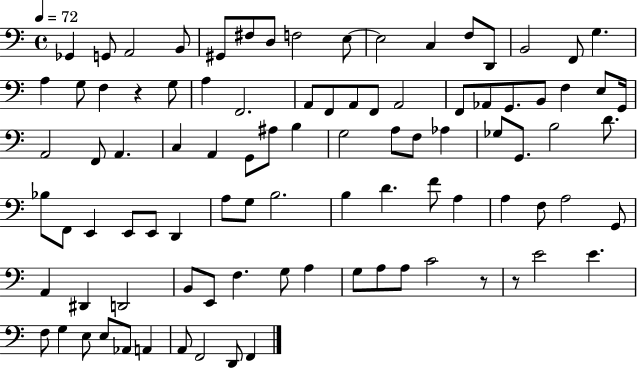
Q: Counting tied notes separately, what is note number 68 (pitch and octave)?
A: A2